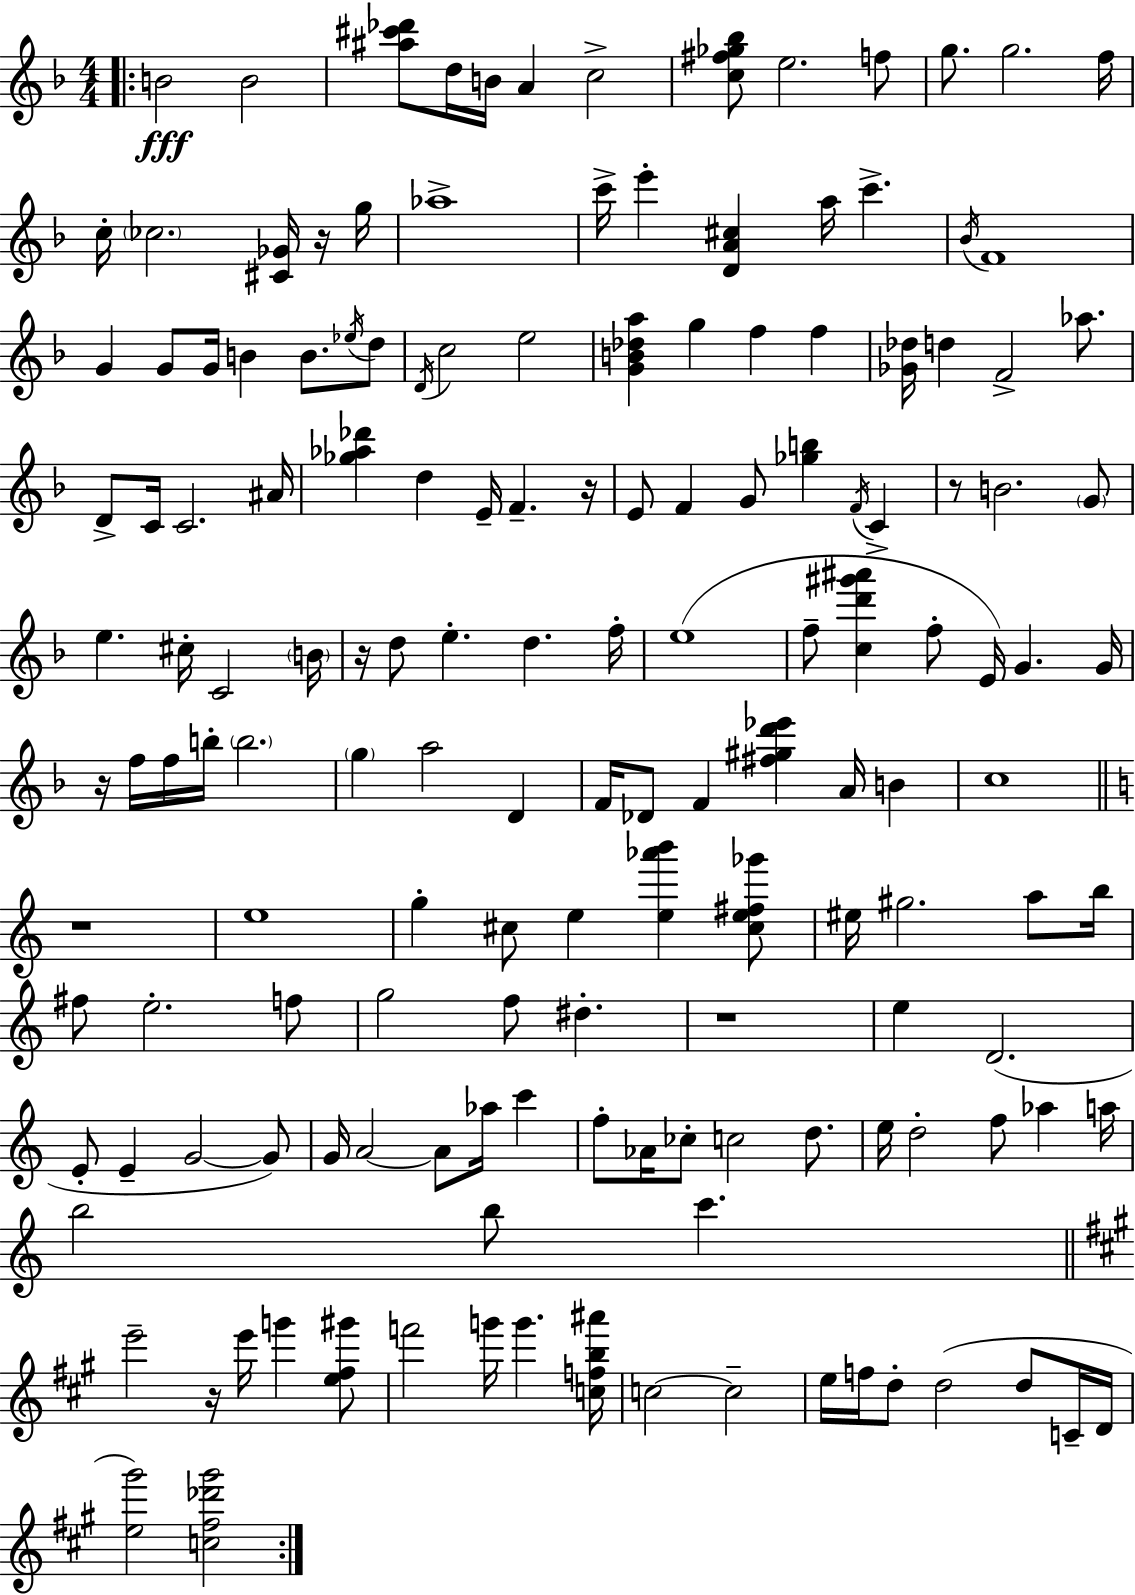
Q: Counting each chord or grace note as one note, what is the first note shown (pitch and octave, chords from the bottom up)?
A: B4